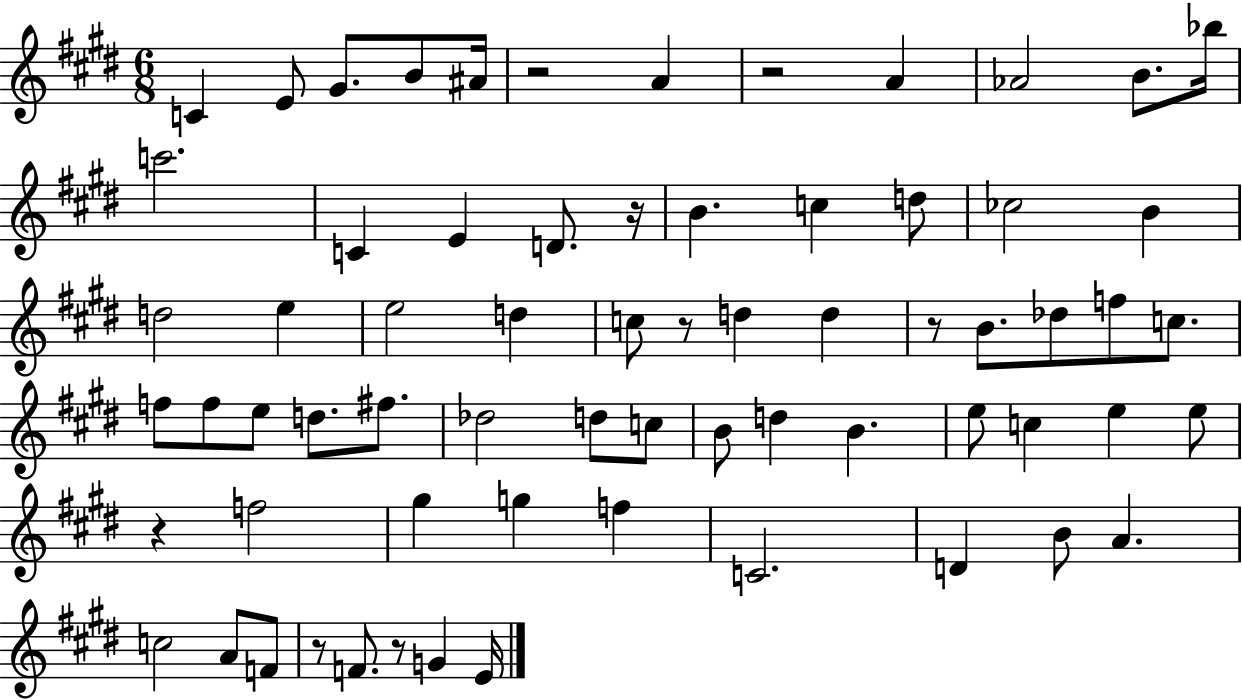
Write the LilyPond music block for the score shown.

{
  \clef treble
  \numericTimeSignature
  \time 6/8
  \key e \major
  c'4 e'8 gis'8. b'8 ais'16 | r2 a'4 | r2 a'4 | aes'2 b'8. bes''16 | \break c'''2. | c'4 e'4 d'8. r16 | b'4. c''4 d''8 | ces''2 b'4 | \break d''2 e''4 | e''2 d''4 | c''8 r8 d''4 d''4 | r8 b'8. des''8 f''8 c''8. | \break f''8 f''8 e''8 d''8. fis''8. | des''2 d''8 c''8 | b'8 d''4 b'4. | e''8 c''4 e''4 e''8 | \break r4 f''2 | gis''4 g''4 f''4 | c'2. | d'4 b'8 a'4. | \break c''2 a'8 f'8 | r8 f'8. r8 g'4 e'16 | \bar "|."
}